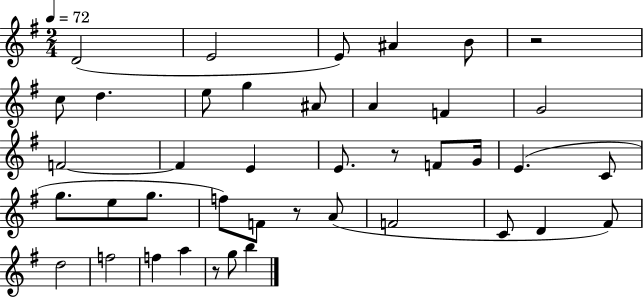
{
  \clef treble
  \numericTimeSignature
  \time 2/4
  \key g \major
  \tempo 4 = 72
  d'2( | e'2 | e'8) ais'4 b'8 | r2 | \break c''8 d''4. | e''8 g''4 ais'8 | a'4 f'4 | g'2 | \break f'2~ | f'4 e'4 | e'8. r8 f'8 g'16 | e'4.( c'8 | \break g''8. e''8 g''8. | f''8) f'8 r8 a'8( | f'2 | c'8 d'4 fis'8) | \break d''2 | f''2 | f''4 a''4 | r8 g''8 b''4 | \break \bar "|."
}